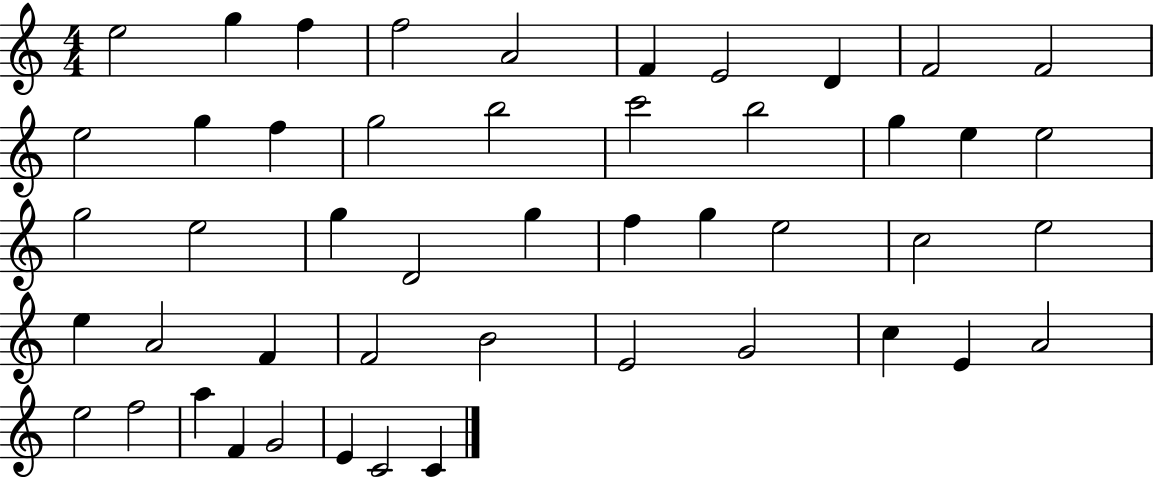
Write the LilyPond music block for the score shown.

{
  \clef treble
  \numericTimeSignature
  \time 4/4
  \key c \major
  e''2 g''4 f''4 | f''2 a'2 | f'4 e'2 d'4 | f'2 f'2 | \break e''2 g''4 f''4 | g''2 b''2 | c'''2 b''2 | g''4 e''4 e''2 | \break g''2 e''2 | g''4 d'2 g''4 | f''4 g''4 e''2 | c''2 e''2 | \break e''4 a'2 f'4 | f'2 b'2 | e'2 g'2 | c''4 e'4 a'2 | \break e''2 f''2 | a''4 f'4 g'2 | e'4 c'2 c'4 | \bar "|."
}